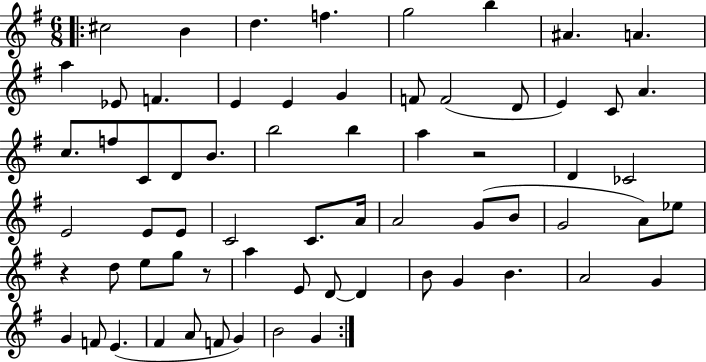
{
  \clef treble
  \numericTimeSignature
  \time 6/8
  \key g \major
  \repeat volta 2 { \bar ".|:" cis''2 b'4 | d''4. f''4. | g''2 b''4 | ais'4. a'4. | \break a''4 ees'8 f'4. | e'4 e'4 g'4 | f'8 f'2( d'8 | e'4) c'8 a'4. | \break c''8. f''8 c'8 d'8 b'8. | b''2 b''4 | a''4 r2 | d'4 ces'2 | \break e'2 e'8 e'8 | c'2 c'8. a'16 | a'2 g'8( b'8 | g'2 a'8) ees''8 | \break r4 d''8 e''8 g''8 r8 | a''4 e'8 d'8~ d'4 | b'8 g'4 b'4. | a'2 g'4 | \break g'4 f'8 e'4.( | fis'4 a'8 f'8 g'4) | b'2 g'4 | }
}